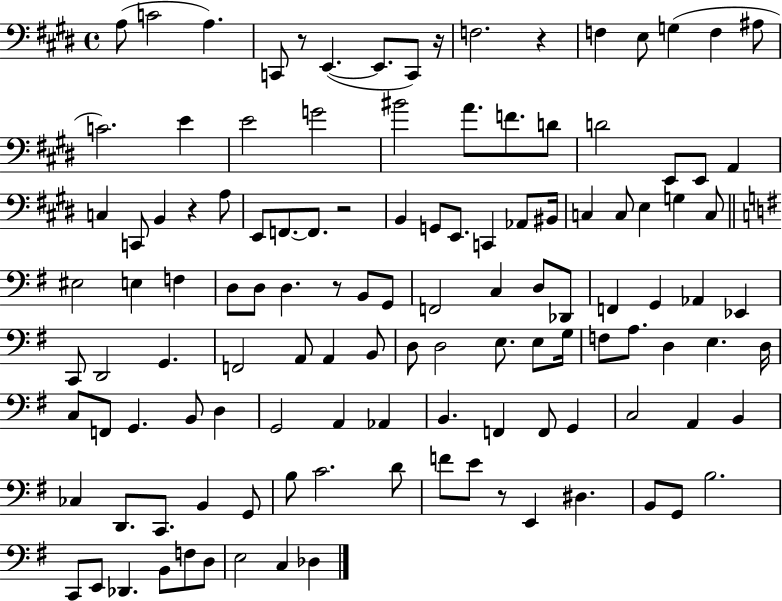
A3/e C4/h A3/q. C2/e R/e E2/q. E2/e. C2/e R/s F3/h. R/q F3/q E3/e G3/q F3/q A#3/e C4/h. E4/q E4/h G4/h B#4/h A4/e. F4/e. D4/e D4/h E2/e E2/e A2/q C3/q C2/e B2/q R/q A3/e E2/e F2/e. F2/e. R/h B2/q G2/e E2/e. C2/q Ab2/e B#2/s C3/q C3/e E3/q G3/q C3/e E#3/h E3/q F3/q D3/e D3/e D3/q. R/e B2/e G2/e F2/h C3/q D3/e Db2/e F2/q G2/q Ab2/q Eb2/q C2/e D2/h G2/q. F2/h A2/e A2/q B2/e D3/e D3/h E3/e. E3/e G3/s F3/e A3/e. D3/q E3/q. D3/s C3/e F2/e G2/q. B2/e D3/q G2/h A2/q Ab2/q B2/q. F2/q F2/e G2/q C3/h A2/q B2/q Cb3/q D2/e. C2/e. B2/q G2/e B3/e C4/h. D4/e F4/e E4/e R/e E2/q D#3/q. B2/e G2/e B3/h. C2/e E2/e Db2/q. B2/e F3/e D3/e E3/h C3/q Db3/q